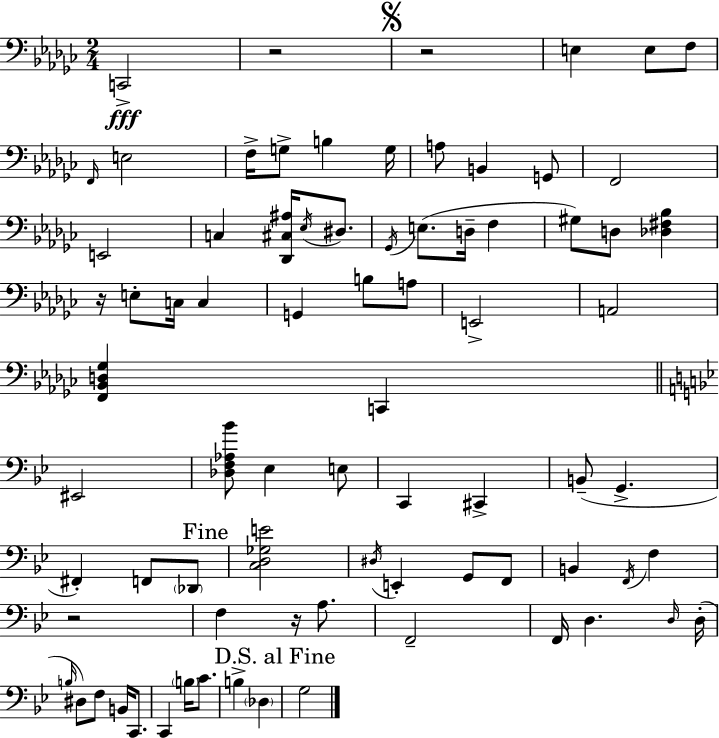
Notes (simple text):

C2/h R/h R/h E3/q E3/e F3/e {F2/s} E3/h F3/s G3/e B3/q G3/s A3/e B2/q G2/e F2/h E2/h C3/q [Db2,C#3,A#3]/s {Eb3/s} D#3/e. {Gb2/s} E3/e. D3/s F3/q G#3/e D3/e [Db3,F#3,Bb3]/q R/s E3/e C3/s C3/q G2/q B3/e A3/e E2/h A2/h [F2,Bb2,D3,Gb3]/q C2/q E#2/h [Db3,F3,Ab3,Bb4]/e Eb3/q E3/e C2/q C#2/q B2/e G2/q. F#2/q F2/e Db2/e [C3,D3,Gb3,E4]/h {D#3/s} E2/q G2/e F2/e B2/q {F2/s} F3/q R/h F3/q R/s A3/e. F2/h F2/s D3/q. {D3/s} D3/s {B3/s} D#3/e F3/e B2/s C2/e. C2/q B3/s C4/e. B3/q Db3/q G3/h